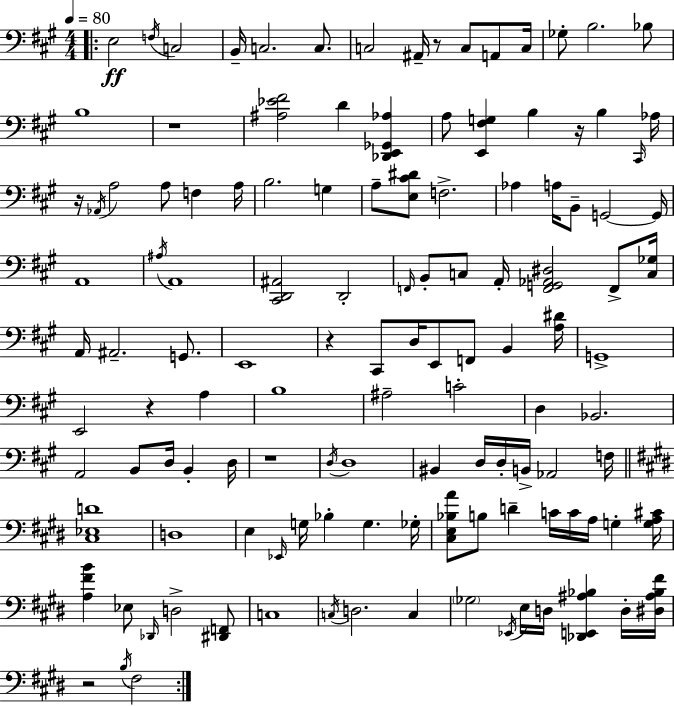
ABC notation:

X:1
T:
M:4/4
L:1/8
Q:1/4=80
K:A clef=bass
|: !ff!E,4 {/=F,/2} =C,4 | !tenuto!B,,/2 =C,6 =C,3/2 | =C,4 !tenuto!^A,,/2 z =C, =A,, =C,/2 | ._G, B,6 _B, |
B,8 | z8 | [^A,_EF]4 D2 [_D,,=E,,_G,,_A,]2 | A, [E,,F,=G,]2 B,2 z/2 B,2 {C,,/2} _A,/2 |
z/2 {/_A,,/2} =A,4 =A, =F,2 =A,/2 | B,6 =G,2 | !tenuto!A, [E,C^D] !accent!=F,6 | _A,2 =A,/2 !tenuto!B,, =G,,4- =G,,/2 |
A,,8 | {/^A,/2} =A,,8 | [C,,D,,^A,,]4 .D,,4 | {=F,,/2} .B,, =C, .A,,/2 [=F,,=G,,_A,,^D,]4 !accent!=F,, [=C,_G,]/2 |
A,,/2 !tenuto!^A,,6 =G,,3/2 | E,,8 | z2 C,, D,/2 E,, =F,, B,,2 [A,^D]/2 | !accent!=G,,8 |
E,,4 z2 A,2 | B,8 | !tenuto!^A,4 .=C4 | D,2 _B,,6 |
A,,4 B,, D,/2 .B,,2 D,/2 | z8 | {/D,/2} D,8 | ^B,,2 D,/2 .D,/2 !accent!=B,,/2 _A,,4 =F,/2 ||
K:E clef=bass
[C,_E,=D]8 | =D,8 | E,2 {_E,,/2} =G,/2 ._B,2 =G,3 ._G,/2 | [C,E,_B,A] =B, !tenuto!=D2 =C/2 =C/2 A,/2 .=G,2 [=G,A,^C]/2 |
[A,FB]2 _E, {_D,,/2} !accent!=D,4 [^D,,=F,,] | =C,8 | {/=C,/2} =D,6 =C,2 | _G,4 {/_E,,/2} =E,/2 =D,/2 [_D,,=E,,^A,_B,]2 .=D,/2 [^D,^A,_B,F]/2 |
z4 {/B,/2} F,4 :|